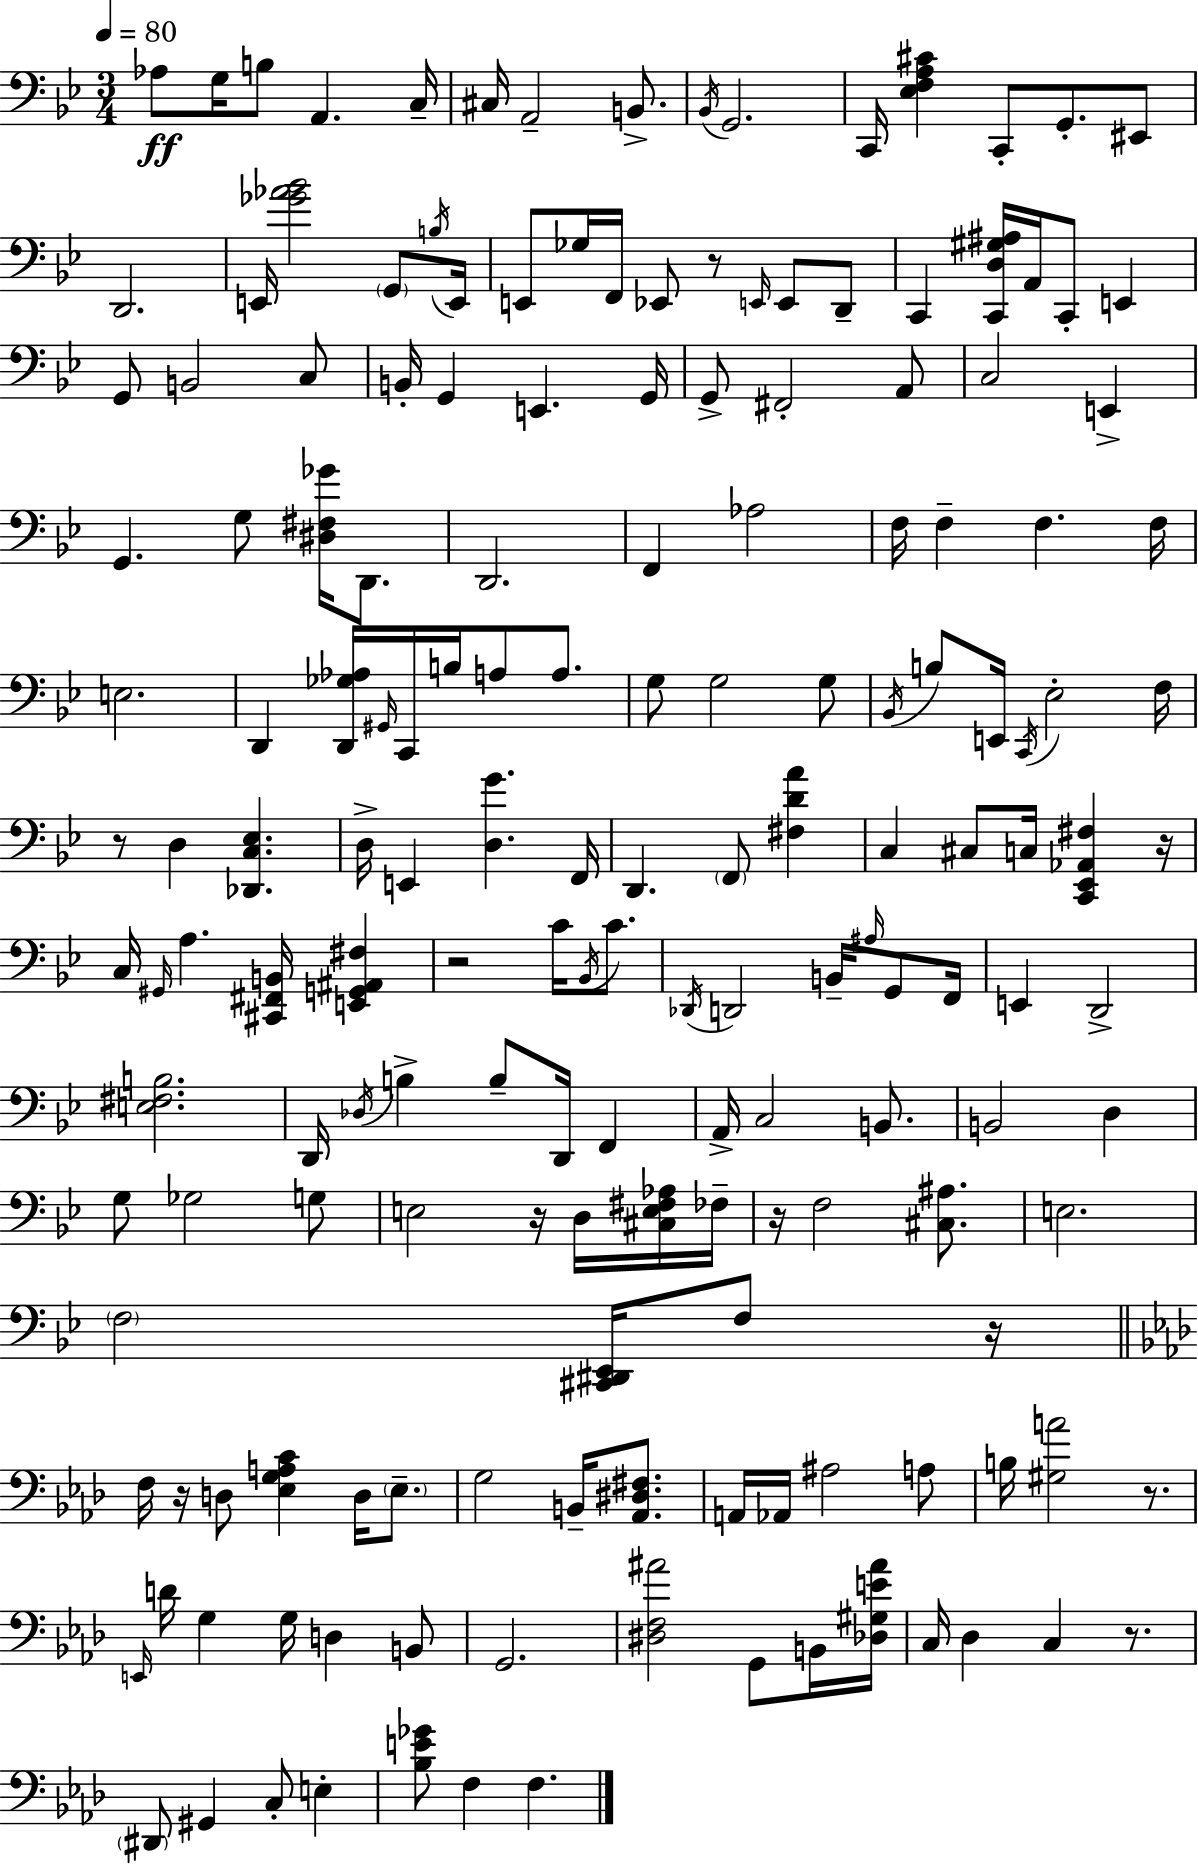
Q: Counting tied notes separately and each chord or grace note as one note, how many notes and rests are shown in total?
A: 172